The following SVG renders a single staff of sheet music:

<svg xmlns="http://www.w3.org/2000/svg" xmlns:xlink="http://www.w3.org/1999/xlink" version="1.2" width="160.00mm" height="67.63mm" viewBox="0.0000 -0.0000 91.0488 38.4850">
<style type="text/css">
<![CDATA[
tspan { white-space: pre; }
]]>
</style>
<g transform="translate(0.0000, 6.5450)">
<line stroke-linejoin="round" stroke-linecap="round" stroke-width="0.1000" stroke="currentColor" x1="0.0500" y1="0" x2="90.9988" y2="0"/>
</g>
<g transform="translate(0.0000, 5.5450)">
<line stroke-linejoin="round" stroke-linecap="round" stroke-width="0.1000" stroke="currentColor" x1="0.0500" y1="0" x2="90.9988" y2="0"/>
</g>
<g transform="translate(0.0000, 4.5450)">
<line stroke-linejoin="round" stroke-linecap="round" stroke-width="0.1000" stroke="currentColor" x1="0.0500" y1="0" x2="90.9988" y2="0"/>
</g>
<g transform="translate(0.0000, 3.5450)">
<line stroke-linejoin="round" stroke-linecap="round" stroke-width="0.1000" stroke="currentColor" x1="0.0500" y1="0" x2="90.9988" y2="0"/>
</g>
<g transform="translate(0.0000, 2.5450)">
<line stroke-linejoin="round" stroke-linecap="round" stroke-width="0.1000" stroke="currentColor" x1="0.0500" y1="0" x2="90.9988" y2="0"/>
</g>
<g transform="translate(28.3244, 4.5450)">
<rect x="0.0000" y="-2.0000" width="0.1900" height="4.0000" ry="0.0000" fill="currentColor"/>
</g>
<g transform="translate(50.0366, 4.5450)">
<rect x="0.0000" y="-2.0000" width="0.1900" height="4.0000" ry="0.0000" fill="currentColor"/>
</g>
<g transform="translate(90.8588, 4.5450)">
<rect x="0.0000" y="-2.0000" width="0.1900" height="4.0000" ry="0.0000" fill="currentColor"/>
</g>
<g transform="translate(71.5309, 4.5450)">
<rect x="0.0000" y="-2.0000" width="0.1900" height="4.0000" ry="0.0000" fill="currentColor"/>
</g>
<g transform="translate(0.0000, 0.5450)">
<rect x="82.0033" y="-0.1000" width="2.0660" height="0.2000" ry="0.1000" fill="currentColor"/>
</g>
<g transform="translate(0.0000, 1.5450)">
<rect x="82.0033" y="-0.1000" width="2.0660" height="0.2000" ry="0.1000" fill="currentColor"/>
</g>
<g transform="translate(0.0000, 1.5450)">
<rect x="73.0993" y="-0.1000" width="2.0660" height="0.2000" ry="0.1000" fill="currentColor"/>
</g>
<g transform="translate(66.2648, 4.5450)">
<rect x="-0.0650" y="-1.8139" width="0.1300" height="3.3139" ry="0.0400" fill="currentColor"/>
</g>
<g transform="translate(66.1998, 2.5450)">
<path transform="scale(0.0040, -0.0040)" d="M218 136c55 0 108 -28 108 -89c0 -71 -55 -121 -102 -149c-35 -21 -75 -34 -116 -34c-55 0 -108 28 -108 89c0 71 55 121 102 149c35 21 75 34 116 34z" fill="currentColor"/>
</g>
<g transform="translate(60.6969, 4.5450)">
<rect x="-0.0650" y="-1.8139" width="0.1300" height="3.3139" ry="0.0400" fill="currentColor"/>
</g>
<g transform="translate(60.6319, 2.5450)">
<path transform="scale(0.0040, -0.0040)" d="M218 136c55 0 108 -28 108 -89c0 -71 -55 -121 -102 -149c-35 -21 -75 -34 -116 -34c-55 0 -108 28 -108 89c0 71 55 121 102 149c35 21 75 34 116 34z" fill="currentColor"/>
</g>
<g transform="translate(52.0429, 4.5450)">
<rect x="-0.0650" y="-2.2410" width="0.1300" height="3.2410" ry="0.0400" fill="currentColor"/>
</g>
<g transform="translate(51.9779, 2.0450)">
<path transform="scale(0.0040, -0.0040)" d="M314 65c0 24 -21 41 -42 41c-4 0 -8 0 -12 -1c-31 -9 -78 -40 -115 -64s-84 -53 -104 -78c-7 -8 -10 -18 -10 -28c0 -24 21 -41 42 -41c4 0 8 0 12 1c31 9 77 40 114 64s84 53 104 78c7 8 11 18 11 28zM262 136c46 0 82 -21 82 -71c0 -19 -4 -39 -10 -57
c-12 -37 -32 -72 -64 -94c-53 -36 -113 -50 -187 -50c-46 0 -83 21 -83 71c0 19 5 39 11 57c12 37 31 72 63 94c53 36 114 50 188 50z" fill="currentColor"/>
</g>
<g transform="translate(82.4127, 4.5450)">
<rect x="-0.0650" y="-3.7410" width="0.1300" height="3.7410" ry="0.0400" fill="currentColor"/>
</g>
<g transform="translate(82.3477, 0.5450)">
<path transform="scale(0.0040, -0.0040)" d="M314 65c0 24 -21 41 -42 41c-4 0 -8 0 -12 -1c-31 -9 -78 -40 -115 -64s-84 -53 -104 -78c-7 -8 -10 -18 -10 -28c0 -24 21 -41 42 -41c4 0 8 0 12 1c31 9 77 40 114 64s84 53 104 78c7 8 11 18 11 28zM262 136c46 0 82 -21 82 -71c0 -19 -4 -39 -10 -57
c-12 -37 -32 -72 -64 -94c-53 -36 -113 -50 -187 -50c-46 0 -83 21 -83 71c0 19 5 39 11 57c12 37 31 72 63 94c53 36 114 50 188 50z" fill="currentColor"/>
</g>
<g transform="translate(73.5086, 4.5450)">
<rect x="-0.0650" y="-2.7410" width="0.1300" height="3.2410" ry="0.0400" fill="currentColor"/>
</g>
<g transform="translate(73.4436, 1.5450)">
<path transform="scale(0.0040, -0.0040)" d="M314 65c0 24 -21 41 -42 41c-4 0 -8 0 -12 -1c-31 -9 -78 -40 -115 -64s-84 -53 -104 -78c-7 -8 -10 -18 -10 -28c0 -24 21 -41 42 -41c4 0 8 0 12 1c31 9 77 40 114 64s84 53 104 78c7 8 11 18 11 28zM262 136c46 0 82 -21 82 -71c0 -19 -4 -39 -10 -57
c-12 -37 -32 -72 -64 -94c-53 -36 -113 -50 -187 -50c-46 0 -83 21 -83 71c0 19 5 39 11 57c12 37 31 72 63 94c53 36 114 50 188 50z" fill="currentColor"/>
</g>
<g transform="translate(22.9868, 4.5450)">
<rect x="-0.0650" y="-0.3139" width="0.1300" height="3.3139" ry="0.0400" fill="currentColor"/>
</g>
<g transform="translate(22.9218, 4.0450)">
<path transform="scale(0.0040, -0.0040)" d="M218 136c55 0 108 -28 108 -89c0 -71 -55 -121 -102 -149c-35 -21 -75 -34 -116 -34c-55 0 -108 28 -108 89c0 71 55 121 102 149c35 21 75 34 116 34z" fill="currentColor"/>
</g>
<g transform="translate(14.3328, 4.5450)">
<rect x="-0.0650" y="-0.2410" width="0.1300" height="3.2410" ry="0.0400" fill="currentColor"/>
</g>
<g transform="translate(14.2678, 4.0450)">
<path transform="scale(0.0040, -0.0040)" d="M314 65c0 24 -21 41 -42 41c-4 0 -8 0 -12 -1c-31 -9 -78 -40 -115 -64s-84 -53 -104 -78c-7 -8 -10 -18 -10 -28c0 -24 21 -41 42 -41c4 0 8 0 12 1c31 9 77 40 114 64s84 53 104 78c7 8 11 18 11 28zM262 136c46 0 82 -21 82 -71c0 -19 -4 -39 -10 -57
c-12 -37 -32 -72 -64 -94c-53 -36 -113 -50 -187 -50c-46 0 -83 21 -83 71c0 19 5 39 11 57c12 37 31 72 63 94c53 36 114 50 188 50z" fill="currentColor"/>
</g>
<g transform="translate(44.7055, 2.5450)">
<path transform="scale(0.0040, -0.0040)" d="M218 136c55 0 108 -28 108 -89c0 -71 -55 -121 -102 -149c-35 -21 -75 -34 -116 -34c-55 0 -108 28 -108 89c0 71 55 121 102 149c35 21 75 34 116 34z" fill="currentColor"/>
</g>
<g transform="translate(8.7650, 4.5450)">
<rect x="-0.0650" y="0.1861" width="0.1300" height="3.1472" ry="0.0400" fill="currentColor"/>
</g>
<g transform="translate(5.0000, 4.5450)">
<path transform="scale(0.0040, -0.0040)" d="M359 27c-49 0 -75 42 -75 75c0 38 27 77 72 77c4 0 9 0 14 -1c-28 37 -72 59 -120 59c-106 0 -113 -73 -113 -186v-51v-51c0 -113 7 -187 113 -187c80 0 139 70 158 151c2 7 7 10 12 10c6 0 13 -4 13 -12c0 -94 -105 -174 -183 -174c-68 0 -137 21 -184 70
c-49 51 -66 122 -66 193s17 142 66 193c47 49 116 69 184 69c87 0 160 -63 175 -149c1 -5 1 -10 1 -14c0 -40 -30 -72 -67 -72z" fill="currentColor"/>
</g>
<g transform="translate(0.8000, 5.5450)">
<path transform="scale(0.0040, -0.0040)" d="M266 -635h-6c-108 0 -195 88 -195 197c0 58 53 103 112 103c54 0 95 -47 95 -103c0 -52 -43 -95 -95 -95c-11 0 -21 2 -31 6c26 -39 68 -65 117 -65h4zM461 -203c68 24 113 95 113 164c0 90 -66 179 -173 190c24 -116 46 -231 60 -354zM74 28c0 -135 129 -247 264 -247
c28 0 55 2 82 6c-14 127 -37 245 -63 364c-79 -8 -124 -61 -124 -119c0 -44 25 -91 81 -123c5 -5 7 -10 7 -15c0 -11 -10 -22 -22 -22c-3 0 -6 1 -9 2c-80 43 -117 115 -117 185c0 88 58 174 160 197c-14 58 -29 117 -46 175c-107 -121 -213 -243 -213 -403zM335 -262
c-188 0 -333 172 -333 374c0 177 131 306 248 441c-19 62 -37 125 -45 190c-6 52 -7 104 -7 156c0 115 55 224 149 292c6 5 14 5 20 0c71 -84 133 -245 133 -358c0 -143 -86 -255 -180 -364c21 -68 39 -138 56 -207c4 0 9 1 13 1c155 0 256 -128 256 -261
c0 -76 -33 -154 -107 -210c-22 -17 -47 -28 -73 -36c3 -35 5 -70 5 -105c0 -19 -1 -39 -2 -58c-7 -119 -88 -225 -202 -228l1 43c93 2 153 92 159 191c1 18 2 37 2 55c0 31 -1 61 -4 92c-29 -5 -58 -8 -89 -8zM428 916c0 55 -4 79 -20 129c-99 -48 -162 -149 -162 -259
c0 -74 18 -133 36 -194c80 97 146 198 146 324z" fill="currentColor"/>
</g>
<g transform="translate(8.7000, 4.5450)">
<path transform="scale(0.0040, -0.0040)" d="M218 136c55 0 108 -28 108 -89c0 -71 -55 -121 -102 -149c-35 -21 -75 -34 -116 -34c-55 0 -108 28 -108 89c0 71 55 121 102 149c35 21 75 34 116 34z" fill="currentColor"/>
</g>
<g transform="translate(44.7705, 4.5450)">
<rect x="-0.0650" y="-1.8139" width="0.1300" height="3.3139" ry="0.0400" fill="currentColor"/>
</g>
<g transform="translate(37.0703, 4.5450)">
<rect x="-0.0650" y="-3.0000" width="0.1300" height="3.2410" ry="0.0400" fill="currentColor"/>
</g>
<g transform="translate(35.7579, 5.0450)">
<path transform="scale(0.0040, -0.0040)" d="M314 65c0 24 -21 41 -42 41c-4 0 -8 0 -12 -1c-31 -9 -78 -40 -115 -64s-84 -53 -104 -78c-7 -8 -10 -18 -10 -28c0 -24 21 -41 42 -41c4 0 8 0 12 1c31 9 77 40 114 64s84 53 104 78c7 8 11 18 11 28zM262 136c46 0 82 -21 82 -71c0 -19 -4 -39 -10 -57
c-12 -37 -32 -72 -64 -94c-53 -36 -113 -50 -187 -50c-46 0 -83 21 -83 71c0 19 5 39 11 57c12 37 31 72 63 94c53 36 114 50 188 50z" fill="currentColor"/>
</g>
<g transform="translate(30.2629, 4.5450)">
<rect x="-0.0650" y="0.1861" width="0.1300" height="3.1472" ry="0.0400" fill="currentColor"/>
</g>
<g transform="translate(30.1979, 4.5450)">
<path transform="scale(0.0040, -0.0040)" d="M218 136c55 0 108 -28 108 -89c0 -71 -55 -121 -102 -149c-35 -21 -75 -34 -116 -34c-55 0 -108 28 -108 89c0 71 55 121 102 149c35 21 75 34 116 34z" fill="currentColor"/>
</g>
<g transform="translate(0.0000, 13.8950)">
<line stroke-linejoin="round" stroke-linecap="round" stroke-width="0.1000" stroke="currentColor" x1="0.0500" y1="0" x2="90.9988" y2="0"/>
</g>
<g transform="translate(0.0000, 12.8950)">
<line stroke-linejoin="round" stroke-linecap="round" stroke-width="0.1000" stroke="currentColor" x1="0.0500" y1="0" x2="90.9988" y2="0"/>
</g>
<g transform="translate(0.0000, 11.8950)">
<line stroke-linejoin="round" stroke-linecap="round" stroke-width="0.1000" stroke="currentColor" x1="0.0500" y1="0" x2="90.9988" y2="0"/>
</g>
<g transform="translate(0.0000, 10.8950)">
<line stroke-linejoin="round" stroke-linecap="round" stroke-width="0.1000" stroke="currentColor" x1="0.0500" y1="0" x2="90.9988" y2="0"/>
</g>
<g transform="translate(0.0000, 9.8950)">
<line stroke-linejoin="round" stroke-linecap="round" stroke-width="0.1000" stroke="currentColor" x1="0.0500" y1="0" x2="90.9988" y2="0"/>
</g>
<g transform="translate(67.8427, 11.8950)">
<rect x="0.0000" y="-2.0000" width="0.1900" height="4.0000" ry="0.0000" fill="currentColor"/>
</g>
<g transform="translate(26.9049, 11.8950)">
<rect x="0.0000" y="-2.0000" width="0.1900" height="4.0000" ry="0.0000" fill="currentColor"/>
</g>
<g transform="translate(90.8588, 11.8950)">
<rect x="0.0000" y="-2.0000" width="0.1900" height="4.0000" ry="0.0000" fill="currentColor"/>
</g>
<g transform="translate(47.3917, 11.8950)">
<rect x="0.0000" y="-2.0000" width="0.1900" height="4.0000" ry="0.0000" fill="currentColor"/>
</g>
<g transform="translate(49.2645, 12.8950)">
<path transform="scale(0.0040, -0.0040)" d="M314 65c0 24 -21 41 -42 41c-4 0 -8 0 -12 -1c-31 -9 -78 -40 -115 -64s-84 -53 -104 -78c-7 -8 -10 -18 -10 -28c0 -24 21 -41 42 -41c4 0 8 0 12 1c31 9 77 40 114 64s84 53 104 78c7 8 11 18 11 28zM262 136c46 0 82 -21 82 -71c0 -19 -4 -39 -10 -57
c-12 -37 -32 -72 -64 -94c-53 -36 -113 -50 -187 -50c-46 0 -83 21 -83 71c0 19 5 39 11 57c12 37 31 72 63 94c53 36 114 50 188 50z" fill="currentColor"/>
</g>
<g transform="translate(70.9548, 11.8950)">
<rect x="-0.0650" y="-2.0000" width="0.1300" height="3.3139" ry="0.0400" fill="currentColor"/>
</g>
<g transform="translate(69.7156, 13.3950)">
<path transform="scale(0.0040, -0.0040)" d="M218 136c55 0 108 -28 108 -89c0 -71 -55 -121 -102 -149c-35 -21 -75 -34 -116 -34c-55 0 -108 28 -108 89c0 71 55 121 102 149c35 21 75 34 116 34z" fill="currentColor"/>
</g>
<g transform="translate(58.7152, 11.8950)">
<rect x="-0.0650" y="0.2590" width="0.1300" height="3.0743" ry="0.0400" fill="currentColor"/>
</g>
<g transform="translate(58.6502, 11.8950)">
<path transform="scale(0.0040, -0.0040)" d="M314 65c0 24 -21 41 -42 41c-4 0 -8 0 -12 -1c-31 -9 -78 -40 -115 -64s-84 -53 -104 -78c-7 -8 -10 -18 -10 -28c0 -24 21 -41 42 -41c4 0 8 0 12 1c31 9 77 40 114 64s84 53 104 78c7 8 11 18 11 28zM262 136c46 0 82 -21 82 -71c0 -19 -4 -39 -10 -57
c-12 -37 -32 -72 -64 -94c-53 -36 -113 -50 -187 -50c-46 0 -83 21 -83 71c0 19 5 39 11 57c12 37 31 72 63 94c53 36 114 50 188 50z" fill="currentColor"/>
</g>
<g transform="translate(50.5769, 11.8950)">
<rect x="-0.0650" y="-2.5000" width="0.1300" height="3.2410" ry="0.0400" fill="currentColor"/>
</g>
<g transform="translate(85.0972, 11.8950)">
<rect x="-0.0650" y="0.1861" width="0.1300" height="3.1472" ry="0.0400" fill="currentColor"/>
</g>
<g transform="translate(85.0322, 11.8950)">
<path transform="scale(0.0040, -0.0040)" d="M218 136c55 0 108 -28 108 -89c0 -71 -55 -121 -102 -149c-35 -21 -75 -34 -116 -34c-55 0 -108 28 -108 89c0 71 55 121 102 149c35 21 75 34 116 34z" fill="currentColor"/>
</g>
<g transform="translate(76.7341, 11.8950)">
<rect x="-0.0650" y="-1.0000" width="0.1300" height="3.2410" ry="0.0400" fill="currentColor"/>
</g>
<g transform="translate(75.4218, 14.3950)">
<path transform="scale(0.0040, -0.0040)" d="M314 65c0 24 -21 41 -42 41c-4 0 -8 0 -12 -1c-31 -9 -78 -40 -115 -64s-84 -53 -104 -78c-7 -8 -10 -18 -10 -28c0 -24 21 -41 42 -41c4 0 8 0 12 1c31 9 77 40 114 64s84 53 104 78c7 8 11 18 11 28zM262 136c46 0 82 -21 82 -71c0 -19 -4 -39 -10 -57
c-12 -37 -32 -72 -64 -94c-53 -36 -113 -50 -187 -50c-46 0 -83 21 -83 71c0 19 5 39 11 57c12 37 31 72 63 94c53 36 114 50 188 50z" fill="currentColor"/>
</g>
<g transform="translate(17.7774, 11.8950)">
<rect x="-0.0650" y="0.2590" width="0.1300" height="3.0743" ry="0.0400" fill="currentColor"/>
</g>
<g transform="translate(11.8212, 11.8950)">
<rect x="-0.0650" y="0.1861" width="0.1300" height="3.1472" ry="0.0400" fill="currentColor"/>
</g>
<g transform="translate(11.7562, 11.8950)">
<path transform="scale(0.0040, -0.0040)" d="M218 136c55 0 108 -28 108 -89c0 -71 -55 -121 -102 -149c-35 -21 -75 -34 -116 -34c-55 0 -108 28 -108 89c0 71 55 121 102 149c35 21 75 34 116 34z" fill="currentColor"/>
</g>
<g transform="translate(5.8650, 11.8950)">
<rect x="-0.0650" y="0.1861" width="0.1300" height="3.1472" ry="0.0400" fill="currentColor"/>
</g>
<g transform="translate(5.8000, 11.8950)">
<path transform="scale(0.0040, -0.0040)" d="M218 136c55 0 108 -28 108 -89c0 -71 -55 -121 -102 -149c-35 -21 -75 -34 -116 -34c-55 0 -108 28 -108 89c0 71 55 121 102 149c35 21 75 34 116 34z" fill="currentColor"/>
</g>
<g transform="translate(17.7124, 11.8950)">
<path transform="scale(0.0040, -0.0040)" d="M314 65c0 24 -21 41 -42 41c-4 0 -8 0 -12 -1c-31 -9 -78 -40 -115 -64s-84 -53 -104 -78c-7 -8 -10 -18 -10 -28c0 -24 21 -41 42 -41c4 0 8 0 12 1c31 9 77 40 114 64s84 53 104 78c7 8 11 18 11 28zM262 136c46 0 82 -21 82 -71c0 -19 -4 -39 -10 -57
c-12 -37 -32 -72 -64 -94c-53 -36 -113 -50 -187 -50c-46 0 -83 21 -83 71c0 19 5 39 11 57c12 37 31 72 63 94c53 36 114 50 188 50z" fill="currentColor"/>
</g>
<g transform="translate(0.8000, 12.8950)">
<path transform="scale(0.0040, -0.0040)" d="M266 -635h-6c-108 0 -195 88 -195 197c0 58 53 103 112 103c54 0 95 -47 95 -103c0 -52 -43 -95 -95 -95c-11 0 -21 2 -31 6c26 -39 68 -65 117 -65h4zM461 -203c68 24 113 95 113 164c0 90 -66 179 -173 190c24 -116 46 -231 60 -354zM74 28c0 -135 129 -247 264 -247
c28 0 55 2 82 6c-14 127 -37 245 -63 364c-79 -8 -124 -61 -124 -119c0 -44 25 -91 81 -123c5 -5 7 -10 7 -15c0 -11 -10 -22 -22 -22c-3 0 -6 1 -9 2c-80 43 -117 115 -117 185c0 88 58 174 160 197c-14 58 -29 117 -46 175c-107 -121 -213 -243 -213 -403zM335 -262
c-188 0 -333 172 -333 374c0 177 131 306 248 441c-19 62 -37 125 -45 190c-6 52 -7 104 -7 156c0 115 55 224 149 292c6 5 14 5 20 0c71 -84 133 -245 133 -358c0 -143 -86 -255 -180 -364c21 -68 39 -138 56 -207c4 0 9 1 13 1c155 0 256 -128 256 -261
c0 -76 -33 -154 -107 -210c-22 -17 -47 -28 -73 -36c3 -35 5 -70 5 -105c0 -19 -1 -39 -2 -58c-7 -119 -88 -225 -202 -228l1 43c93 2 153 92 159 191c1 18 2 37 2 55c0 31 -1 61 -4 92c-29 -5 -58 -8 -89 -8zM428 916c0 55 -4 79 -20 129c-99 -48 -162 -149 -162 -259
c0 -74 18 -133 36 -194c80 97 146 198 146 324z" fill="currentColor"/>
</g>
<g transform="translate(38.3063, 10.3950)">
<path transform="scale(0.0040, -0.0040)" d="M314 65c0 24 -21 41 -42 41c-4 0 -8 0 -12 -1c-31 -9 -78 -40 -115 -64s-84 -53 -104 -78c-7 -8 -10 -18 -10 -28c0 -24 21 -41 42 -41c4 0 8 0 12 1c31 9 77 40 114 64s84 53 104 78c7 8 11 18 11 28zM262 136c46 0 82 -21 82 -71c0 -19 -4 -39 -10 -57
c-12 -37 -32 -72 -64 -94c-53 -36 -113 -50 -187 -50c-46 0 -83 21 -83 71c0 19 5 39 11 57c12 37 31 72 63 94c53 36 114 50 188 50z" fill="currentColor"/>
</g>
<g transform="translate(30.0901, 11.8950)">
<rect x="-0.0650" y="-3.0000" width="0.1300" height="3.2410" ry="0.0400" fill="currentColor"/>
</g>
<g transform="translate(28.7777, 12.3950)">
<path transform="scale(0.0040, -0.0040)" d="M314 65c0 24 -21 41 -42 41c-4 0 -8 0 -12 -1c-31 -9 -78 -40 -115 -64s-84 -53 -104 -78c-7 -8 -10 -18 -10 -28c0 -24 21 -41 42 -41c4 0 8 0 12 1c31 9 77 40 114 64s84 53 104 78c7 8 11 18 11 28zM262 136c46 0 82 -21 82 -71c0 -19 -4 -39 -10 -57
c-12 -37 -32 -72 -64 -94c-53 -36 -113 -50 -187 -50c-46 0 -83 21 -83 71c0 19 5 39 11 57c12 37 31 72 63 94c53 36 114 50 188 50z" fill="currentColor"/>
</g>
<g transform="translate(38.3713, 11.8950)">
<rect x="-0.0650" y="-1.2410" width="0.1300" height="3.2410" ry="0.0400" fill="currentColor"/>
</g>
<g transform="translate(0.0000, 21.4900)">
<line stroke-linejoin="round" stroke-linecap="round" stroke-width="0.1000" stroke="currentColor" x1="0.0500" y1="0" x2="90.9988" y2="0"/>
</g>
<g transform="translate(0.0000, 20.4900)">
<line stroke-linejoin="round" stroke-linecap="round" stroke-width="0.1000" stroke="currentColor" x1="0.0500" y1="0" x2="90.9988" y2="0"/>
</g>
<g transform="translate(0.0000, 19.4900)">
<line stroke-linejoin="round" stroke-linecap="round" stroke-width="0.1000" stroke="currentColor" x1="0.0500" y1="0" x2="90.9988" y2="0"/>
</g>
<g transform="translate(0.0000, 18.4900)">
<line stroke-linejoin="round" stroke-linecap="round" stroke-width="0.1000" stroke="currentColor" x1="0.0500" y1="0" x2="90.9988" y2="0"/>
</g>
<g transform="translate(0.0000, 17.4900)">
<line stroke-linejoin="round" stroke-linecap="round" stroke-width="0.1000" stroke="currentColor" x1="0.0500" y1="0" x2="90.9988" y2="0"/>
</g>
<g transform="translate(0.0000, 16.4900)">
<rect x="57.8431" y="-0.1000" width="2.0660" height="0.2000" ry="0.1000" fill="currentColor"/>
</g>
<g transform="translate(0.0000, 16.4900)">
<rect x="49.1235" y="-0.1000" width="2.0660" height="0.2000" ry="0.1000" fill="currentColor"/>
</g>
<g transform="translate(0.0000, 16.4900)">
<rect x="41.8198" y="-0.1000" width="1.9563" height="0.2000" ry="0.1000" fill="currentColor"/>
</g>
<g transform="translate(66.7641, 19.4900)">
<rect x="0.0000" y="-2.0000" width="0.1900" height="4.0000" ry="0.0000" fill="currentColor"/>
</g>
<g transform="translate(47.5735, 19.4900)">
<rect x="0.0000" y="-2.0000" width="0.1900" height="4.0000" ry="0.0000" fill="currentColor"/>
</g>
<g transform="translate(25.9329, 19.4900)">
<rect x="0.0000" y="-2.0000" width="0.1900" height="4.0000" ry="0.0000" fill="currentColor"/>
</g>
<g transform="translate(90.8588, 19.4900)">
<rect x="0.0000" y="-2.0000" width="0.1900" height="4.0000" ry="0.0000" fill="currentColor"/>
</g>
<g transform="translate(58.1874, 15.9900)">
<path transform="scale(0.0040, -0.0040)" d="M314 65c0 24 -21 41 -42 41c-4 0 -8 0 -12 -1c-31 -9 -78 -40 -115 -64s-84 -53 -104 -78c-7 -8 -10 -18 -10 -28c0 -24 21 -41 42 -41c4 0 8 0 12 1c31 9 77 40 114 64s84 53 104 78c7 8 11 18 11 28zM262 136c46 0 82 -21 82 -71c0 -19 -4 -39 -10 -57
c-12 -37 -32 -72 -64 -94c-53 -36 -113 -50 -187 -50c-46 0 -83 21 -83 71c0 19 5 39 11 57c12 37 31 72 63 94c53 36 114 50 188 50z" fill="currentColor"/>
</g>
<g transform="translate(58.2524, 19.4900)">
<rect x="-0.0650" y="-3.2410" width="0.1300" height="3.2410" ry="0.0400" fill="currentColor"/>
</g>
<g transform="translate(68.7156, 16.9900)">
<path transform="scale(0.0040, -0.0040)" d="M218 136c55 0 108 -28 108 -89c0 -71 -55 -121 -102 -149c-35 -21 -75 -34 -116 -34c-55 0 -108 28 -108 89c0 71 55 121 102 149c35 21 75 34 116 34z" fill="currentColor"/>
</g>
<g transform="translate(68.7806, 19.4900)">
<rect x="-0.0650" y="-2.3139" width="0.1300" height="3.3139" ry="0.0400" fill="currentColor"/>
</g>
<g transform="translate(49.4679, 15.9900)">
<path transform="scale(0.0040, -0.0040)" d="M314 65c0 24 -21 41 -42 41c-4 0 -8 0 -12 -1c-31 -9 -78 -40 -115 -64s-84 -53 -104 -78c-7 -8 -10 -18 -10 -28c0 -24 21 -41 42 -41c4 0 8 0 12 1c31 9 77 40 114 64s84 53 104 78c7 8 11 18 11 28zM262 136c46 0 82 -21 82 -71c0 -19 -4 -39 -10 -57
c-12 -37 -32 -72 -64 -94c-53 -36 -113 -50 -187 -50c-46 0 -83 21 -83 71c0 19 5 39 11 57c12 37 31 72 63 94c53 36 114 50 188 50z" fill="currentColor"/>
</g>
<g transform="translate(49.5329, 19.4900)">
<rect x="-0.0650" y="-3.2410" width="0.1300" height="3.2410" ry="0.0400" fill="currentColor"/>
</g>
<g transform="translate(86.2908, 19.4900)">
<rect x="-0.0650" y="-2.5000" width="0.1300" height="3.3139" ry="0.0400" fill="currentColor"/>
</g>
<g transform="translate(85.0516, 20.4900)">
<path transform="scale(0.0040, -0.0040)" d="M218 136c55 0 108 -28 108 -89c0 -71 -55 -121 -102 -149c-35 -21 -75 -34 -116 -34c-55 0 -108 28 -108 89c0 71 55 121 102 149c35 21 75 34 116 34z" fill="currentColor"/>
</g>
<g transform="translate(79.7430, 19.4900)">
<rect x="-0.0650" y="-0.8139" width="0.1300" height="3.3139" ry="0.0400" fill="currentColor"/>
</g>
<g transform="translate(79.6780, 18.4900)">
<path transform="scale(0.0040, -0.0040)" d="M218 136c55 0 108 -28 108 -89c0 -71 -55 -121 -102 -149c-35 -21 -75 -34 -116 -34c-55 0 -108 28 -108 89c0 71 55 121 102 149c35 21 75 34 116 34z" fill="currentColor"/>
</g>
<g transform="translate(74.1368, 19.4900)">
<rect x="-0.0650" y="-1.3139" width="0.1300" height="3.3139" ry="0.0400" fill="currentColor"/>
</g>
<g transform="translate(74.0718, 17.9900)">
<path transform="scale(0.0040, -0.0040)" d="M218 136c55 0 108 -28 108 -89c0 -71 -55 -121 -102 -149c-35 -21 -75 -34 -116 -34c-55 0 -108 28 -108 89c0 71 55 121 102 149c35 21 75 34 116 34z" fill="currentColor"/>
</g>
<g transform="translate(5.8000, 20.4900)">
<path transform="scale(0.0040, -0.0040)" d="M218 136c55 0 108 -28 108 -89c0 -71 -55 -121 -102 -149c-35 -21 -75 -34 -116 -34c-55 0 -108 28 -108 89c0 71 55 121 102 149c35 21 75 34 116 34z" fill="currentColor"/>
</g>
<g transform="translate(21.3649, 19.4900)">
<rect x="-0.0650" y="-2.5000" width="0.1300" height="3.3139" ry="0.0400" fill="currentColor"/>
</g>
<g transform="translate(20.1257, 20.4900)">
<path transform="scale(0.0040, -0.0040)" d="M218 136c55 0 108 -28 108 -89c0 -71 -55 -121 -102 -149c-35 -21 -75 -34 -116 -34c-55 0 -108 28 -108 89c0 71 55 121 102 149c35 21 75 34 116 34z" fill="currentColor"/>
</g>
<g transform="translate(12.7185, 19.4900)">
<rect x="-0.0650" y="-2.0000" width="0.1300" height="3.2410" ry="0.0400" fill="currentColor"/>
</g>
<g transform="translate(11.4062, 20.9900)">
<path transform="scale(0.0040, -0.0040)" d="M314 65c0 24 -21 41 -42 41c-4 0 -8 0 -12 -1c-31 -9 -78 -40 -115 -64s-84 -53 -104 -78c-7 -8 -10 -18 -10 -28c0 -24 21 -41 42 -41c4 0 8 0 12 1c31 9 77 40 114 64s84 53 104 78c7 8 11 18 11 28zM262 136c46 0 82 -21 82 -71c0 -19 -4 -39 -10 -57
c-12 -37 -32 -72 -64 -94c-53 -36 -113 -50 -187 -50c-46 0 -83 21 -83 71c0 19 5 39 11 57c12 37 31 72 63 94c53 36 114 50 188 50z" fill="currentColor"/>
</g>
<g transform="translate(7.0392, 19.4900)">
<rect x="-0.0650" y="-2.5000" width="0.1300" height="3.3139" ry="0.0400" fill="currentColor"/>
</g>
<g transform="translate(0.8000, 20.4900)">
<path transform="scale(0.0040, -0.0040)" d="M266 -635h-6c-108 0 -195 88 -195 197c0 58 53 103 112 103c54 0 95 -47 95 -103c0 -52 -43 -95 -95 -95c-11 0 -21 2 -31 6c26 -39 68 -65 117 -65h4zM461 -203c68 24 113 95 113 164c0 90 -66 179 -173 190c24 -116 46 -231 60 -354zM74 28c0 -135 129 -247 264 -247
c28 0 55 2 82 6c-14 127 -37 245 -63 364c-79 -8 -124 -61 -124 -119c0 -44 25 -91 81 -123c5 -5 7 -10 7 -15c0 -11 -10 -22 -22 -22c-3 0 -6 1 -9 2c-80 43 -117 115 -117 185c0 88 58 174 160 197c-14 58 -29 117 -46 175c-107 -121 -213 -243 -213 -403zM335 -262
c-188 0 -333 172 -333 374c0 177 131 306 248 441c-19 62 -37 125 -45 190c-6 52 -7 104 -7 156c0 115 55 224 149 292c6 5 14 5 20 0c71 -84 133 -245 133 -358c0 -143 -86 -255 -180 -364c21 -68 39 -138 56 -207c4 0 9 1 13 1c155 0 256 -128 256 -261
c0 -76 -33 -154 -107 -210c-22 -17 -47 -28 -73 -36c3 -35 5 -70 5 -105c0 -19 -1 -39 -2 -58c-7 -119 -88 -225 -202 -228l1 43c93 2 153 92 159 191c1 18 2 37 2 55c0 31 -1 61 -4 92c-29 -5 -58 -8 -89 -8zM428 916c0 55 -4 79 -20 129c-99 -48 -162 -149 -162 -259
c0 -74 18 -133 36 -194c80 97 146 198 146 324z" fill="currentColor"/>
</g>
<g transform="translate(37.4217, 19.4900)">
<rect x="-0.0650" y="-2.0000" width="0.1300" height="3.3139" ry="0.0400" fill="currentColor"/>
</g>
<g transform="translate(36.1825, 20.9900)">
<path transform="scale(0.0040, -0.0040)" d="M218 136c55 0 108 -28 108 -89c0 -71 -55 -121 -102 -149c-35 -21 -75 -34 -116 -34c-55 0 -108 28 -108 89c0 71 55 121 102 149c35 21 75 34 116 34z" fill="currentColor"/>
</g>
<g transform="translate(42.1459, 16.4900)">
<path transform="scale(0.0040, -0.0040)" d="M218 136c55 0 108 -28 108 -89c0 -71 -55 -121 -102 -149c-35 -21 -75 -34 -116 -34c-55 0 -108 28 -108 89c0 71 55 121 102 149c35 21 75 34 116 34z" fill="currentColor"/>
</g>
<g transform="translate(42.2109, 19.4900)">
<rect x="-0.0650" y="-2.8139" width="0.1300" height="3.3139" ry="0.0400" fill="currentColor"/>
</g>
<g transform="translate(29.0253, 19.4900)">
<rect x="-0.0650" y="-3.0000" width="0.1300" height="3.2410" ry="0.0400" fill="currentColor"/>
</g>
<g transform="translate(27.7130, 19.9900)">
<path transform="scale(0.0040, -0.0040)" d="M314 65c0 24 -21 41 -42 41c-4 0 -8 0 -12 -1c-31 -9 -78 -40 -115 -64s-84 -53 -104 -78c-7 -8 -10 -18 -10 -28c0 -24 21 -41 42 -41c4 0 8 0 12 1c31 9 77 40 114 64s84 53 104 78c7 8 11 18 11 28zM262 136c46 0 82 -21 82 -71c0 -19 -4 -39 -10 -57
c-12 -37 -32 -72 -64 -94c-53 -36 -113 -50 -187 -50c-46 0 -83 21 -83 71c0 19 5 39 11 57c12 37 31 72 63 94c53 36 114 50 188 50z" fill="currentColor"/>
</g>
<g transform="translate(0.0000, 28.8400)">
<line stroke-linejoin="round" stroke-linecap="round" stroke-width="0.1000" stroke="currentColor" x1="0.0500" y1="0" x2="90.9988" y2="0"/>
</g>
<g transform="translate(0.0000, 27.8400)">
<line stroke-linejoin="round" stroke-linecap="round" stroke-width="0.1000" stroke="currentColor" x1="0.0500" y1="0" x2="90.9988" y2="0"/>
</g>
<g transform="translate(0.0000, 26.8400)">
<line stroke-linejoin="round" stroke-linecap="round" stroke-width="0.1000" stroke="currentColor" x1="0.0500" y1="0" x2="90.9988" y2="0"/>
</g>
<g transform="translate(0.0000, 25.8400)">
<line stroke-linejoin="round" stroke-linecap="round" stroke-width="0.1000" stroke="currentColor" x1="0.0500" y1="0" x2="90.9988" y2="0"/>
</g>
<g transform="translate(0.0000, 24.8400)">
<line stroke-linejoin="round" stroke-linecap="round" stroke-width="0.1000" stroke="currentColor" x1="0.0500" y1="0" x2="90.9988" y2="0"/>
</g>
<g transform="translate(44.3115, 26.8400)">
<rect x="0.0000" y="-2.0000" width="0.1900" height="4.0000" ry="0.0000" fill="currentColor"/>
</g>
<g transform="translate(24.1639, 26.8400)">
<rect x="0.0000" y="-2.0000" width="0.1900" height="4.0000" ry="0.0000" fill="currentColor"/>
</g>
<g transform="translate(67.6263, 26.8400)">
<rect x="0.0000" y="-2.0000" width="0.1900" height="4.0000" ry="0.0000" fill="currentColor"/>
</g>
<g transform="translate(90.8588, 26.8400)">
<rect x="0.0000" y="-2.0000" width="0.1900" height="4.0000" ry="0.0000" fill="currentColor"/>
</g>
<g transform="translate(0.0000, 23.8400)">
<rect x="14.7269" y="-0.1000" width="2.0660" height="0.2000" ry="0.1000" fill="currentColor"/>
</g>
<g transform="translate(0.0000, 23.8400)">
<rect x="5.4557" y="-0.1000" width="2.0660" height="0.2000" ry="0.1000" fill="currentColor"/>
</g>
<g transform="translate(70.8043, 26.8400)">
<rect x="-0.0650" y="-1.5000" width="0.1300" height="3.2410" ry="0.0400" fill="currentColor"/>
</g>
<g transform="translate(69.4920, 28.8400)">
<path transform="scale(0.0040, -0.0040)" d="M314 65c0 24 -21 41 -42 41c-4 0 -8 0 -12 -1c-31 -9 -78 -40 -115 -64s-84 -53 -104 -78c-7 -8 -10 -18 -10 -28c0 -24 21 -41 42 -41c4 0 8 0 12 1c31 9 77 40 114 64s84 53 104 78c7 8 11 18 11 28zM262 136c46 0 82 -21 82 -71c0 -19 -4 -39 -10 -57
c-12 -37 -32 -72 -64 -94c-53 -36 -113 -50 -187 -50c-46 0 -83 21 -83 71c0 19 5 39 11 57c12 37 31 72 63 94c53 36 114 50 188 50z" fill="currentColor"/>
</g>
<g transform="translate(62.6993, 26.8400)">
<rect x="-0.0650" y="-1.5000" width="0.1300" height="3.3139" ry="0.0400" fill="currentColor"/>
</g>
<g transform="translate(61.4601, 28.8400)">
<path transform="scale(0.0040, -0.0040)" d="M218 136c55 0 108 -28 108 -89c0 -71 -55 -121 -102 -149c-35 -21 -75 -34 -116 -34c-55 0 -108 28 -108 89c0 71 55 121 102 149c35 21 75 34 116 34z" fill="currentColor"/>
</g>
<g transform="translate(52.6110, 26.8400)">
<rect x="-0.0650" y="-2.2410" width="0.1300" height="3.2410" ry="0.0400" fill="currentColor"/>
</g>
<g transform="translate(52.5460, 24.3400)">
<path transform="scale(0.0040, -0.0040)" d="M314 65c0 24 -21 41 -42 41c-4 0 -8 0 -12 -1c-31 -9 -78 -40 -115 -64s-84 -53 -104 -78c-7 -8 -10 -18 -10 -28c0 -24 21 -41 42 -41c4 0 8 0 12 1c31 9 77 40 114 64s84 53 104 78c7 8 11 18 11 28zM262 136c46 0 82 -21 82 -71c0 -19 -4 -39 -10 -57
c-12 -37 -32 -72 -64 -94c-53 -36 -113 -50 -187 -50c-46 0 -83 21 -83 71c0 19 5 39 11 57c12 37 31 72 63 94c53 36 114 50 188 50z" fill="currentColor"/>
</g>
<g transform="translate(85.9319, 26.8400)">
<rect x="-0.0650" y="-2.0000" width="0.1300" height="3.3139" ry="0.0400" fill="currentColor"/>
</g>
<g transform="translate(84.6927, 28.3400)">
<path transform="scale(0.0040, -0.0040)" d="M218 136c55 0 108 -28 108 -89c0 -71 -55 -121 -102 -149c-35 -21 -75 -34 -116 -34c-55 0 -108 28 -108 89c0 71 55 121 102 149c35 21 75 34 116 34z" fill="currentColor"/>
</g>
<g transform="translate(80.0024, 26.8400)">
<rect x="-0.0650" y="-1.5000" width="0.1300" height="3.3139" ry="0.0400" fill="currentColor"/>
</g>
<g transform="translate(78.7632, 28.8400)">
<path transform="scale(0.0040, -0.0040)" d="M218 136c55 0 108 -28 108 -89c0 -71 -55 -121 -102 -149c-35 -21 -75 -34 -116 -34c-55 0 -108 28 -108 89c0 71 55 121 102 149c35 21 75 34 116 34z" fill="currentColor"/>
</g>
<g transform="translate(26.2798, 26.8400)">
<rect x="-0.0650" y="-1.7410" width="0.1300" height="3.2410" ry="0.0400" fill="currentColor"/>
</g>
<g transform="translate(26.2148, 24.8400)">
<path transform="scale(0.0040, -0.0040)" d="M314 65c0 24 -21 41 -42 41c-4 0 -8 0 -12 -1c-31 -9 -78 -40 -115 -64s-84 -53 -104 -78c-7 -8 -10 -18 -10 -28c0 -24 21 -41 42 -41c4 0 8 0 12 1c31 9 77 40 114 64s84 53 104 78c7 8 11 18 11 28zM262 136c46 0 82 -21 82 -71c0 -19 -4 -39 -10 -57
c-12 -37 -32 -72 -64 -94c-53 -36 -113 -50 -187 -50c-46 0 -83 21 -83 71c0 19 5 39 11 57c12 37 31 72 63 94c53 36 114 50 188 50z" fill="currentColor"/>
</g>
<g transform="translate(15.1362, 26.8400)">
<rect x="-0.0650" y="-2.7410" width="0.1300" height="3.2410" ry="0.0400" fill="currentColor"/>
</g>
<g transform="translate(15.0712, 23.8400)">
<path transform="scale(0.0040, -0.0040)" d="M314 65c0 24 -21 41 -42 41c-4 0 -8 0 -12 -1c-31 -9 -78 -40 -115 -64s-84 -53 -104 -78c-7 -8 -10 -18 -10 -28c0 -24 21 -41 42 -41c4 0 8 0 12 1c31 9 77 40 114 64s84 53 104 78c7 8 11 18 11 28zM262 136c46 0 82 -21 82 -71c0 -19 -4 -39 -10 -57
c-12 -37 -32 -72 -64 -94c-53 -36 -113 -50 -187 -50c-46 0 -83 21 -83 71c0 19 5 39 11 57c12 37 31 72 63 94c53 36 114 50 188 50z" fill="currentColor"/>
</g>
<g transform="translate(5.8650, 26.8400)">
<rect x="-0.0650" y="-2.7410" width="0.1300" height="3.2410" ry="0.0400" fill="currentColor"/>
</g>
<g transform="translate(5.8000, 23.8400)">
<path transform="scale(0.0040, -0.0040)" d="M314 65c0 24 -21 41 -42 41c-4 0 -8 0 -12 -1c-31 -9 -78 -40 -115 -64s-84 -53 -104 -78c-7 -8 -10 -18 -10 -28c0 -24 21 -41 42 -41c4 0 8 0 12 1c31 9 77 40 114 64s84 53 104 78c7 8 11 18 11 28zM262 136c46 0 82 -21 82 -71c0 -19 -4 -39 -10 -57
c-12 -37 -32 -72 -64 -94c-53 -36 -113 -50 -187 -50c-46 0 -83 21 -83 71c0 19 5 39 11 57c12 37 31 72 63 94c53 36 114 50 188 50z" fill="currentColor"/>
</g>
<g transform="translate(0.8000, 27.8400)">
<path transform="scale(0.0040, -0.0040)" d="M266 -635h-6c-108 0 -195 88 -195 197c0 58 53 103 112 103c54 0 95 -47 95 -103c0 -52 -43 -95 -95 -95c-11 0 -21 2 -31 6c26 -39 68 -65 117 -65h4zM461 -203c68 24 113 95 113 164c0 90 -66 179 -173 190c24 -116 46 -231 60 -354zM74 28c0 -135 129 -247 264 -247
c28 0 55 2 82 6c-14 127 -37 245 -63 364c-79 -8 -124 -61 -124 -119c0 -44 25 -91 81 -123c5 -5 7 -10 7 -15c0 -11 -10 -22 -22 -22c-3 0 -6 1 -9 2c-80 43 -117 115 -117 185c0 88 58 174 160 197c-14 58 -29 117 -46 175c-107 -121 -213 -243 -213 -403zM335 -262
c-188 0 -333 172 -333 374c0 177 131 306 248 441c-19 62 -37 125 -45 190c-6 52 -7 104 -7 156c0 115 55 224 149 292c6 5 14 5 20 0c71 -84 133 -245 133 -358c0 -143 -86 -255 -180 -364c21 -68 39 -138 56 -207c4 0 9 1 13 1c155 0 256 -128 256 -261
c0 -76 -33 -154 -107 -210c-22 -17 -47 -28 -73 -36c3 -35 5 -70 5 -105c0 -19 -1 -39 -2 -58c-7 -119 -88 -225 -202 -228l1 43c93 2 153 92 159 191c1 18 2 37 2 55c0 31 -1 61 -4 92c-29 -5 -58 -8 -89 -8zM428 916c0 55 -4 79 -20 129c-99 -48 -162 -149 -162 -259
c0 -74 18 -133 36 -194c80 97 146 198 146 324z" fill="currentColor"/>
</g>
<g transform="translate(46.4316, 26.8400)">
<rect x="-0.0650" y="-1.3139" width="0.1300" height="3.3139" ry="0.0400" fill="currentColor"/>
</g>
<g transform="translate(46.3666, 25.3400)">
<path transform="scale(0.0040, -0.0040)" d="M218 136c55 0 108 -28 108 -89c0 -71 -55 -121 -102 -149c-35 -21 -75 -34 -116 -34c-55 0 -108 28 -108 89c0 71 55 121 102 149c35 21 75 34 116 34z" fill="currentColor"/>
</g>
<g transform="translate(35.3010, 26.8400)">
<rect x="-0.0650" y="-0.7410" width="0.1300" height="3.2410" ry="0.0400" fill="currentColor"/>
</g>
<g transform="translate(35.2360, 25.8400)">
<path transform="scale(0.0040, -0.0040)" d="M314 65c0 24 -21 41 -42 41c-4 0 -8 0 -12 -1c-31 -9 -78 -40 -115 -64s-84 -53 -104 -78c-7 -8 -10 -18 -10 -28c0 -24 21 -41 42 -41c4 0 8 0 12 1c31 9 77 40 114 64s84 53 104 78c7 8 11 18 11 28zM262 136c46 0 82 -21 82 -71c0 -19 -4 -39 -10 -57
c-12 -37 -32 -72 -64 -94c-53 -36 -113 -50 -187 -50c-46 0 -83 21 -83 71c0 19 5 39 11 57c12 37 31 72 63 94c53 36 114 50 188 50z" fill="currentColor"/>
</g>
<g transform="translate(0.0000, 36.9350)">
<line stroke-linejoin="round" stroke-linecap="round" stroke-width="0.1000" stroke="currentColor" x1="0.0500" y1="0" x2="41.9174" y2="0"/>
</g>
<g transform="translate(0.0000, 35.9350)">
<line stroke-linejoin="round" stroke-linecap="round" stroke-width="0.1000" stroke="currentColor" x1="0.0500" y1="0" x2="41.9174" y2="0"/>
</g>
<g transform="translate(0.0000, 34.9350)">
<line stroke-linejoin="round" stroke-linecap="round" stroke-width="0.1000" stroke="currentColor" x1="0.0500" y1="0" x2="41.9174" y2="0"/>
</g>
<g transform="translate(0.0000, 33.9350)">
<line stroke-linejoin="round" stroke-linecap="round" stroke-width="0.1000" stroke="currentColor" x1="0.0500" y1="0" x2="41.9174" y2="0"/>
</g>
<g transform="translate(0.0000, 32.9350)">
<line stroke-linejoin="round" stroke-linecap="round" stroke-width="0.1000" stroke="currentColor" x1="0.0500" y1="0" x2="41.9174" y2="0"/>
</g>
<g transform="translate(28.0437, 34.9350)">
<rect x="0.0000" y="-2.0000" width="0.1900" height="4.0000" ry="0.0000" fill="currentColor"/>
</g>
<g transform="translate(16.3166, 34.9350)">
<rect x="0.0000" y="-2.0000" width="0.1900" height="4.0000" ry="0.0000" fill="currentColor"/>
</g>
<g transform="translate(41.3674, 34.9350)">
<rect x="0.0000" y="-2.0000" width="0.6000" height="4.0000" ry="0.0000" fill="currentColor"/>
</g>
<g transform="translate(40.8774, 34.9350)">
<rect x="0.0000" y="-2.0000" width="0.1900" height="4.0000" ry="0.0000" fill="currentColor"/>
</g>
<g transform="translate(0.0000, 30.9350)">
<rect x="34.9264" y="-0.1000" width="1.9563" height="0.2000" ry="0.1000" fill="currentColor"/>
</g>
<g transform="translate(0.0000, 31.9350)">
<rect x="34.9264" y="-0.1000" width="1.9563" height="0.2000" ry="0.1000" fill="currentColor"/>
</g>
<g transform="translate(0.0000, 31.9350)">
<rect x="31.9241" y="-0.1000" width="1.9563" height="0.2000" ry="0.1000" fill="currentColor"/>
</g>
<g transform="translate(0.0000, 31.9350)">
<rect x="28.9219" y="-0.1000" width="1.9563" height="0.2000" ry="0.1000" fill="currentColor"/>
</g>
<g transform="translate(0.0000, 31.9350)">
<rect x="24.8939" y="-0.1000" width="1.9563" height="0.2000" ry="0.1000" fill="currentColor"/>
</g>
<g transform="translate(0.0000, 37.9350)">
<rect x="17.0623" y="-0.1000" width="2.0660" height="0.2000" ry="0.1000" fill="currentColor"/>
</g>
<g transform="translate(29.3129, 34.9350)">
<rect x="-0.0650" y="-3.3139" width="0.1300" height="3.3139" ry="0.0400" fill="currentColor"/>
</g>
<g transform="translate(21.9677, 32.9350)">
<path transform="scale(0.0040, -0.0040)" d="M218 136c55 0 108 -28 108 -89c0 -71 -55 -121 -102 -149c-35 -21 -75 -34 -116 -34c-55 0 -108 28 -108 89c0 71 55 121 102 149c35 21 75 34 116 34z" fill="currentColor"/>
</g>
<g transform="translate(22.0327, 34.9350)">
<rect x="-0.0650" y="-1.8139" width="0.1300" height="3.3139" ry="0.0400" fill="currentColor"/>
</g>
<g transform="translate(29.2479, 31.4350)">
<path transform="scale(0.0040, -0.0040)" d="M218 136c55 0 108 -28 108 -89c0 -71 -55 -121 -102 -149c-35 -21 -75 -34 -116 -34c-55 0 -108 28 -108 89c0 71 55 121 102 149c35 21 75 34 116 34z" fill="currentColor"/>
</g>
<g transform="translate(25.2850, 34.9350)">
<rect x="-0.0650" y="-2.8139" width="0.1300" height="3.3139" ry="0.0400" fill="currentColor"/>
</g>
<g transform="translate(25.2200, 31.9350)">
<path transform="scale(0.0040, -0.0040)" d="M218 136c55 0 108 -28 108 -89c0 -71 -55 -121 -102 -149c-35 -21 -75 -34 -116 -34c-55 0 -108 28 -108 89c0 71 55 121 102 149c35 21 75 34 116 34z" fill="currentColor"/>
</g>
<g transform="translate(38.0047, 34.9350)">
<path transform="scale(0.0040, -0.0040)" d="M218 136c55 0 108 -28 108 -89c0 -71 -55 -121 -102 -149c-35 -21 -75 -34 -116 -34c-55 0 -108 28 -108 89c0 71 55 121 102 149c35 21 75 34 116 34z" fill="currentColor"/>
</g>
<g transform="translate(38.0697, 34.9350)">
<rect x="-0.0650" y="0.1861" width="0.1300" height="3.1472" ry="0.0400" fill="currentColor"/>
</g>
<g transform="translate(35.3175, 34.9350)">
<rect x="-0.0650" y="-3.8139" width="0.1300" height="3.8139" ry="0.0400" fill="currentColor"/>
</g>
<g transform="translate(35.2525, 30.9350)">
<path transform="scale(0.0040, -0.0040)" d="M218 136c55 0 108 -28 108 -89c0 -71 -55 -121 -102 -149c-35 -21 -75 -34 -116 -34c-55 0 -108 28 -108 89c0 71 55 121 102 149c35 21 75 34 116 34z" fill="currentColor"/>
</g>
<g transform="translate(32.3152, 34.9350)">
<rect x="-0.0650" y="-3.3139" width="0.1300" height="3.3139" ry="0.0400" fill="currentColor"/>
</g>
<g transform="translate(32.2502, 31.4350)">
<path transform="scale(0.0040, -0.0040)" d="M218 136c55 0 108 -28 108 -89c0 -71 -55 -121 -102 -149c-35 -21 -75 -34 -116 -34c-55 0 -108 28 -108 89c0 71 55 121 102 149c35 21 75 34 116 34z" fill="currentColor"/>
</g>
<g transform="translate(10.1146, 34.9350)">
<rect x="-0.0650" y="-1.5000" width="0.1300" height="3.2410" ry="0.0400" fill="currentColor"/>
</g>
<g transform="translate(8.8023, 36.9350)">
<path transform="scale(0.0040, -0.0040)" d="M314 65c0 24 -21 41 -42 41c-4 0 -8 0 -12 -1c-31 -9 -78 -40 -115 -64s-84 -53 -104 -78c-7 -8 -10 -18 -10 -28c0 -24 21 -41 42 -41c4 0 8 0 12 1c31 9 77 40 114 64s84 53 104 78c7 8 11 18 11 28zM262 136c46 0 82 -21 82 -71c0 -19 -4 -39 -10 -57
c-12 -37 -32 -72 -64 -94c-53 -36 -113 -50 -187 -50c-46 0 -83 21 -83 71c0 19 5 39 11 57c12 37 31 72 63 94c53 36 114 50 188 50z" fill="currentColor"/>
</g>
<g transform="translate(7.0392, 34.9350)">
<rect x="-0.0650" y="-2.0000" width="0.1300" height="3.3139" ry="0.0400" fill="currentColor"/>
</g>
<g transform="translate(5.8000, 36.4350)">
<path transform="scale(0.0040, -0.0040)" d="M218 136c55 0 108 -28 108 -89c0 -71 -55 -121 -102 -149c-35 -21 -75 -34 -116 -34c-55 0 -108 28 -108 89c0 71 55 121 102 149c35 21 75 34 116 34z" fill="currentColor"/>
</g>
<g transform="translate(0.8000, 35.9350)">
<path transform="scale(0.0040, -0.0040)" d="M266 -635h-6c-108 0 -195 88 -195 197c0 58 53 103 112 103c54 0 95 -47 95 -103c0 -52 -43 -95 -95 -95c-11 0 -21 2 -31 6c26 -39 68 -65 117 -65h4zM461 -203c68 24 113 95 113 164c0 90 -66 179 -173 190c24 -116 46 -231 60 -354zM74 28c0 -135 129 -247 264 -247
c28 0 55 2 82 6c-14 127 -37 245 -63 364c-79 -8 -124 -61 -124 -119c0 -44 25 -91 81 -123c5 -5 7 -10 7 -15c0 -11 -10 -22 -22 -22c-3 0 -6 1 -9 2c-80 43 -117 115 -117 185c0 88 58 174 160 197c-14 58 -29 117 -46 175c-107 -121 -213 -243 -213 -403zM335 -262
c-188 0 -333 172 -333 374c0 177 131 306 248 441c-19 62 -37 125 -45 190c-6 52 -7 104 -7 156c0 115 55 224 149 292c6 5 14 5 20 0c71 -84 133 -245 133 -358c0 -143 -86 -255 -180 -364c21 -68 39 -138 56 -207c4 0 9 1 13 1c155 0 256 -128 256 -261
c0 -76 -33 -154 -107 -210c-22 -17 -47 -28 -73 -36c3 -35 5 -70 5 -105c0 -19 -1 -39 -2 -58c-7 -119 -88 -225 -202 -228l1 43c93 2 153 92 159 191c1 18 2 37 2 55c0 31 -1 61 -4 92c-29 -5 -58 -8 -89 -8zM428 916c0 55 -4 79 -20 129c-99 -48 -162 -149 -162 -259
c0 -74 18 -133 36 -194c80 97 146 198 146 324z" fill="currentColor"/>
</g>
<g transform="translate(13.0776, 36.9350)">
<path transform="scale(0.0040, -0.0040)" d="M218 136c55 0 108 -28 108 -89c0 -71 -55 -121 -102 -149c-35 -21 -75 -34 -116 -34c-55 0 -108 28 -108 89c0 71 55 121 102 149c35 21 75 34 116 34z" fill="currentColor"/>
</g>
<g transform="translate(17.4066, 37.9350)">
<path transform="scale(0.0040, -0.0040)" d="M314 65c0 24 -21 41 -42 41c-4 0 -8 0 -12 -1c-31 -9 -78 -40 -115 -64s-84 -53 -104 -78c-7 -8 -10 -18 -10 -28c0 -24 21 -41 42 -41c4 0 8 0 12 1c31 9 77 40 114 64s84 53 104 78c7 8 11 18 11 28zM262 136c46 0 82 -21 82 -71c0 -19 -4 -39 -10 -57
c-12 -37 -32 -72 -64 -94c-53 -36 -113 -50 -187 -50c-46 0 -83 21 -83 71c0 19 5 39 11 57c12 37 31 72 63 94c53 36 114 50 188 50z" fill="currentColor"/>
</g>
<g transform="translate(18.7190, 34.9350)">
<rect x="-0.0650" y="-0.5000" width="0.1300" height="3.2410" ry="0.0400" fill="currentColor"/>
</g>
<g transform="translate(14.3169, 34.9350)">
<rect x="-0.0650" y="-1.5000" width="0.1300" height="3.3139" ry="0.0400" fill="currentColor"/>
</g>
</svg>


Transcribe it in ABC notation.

X:1
T:
M:C
L:1/8
K:C
B2 c4 c2 | B2 A4 f2 | g4 f2 f2 | a4 c'4 |
B2 B2 B4 | A4 e4 | G4 B4 | F2 D4 B2 |
G2 F4 G2 | A4 F2 a2 | b4 b4 | g2 e2 d2 G2 |
a4 a4 | f4 d4 | e2 g4 E2 | E4 E2 F2 |
F2 E4 E2 | C4 f2 a2 | b2 b2 c'2 B2 |]